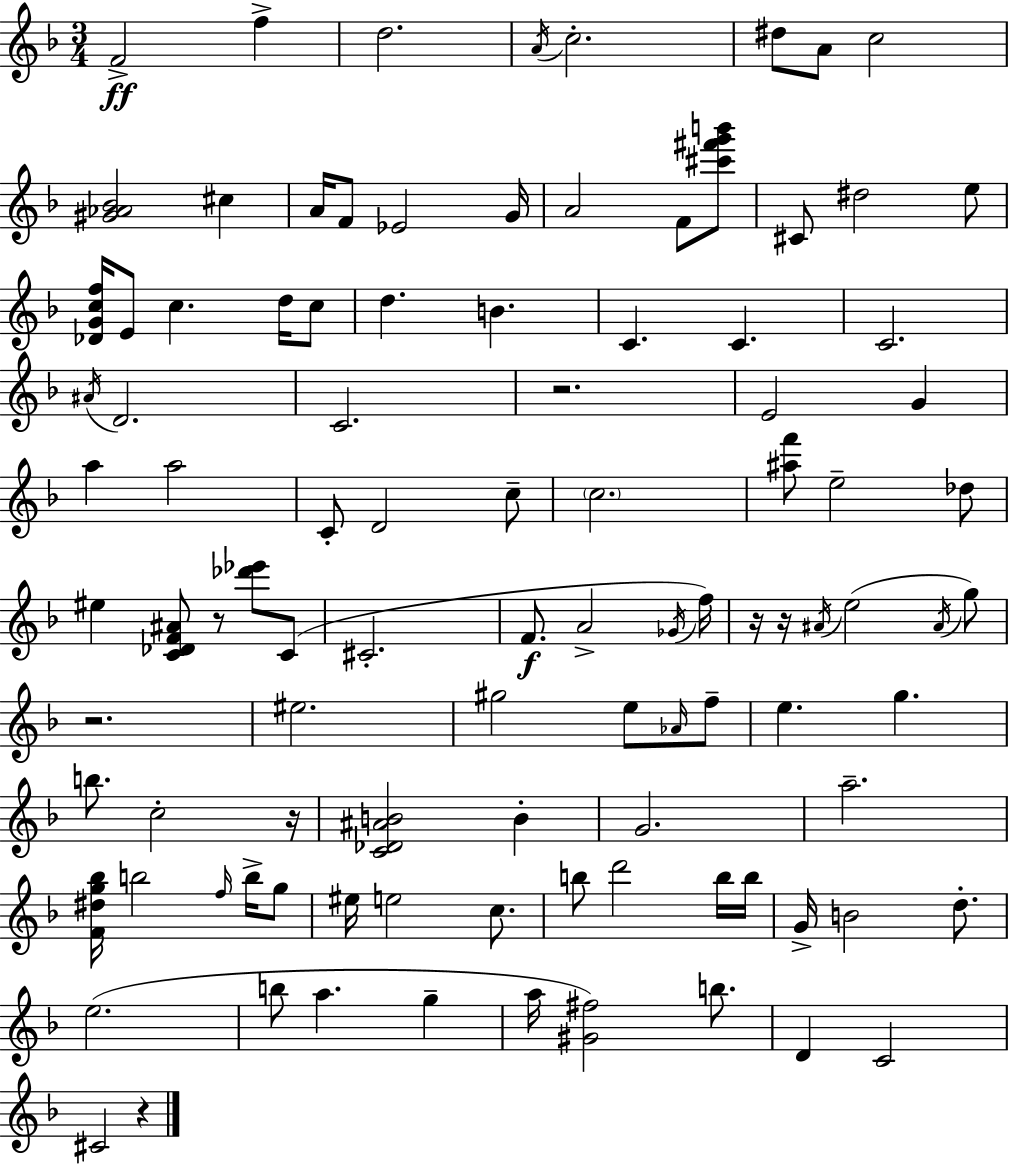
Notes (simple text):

F4/h F5/q D5/h. {A4/s} C5/h. D#5/e A4/e C5/h [G#4,Ab4,Bb4]/h C#5/q A4/s F4/e Eb4/h G4/s A4/h F4/e [C#6,F#6,G6,B6]/e C#4/e D#5/h E5/e [Db4,G4,C5,F5]/s E4/e C5/q. D5/s C5/e D5/q. B4/q. C4/q. C4/q. C4/h. {A#4/s} D4/h. C4/h. R/h. E4/h G4/q A5/q A5/h C4/e D4/h C5/e C5/h. [A#5,F6]/e E5/h Db5/e E#5/q [C4,Db4,F4,A#4]/e R/e [Db6,Eb6]/e C4/e C#4/h. F4/e. A4/h {Gb4/s} F5/s R/s R/s {A#4/s} E5/h {A#4/s} G5/e R/h. E#5/h. G#5/h E5/e {Ab4/s} F5/e E5/q. G5/q. B5/e. C5/h R/s [C4,Db4,A#4,B4]/h B4/q G4/h. A5/h. [F4,D#5,G5,Bb5]/s B5/h {F5/s} B5/s G5/e E#5/s E5/h C5/e. B5/e D6/h B5/s B5/s G4/s B4/h D5/e. E5/h. B5/e A5/q. G5/q A5/s [G#4,F#5]/h B5/e. D4/q C4/h C#4/h R/q